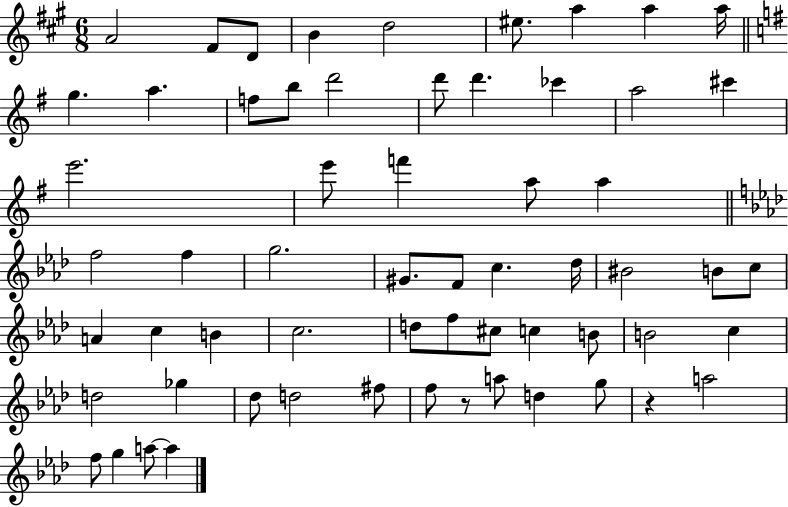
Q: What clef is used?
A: treble